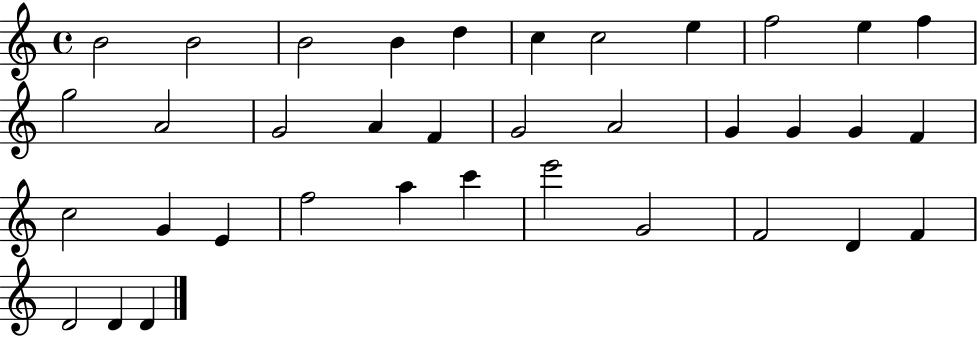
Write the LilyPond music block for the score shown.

{
  \clef treble
  \time 4/4
  \defaultTimeSignature
  \key c \major
  b'2 b'2 | b'2 b'4 d''4 | c''4 c''2 e''4 | f''2 e''4 f''4 | \break g''2 a'2 | g'2 a'4 f'4 | g'2 a'2 | g'4 g'4 g'4 f'4 | \break c''2 g'4 e'4 | f''2 a''4 c'''4 | e'''2 g'2 | f'2 d'4 f'4 | \break d'2 d'4 d'4 | \bar "|."
}